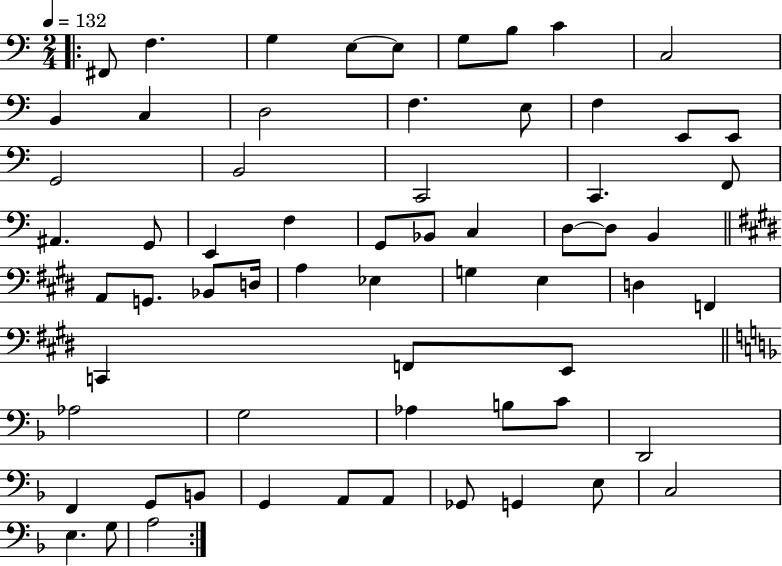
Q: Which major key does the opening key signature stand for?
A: C major